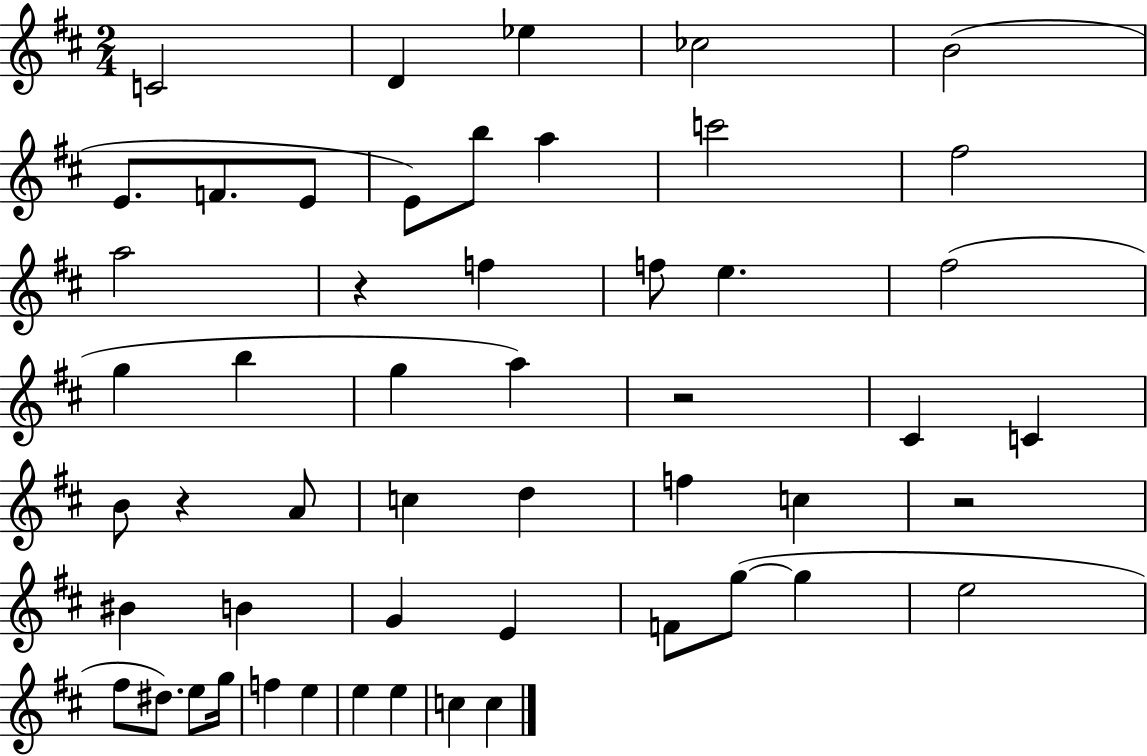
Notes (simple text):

C4/h D4/q Eb5/q Cb5/h B4/h E4/e. F4/e. E4/e E4/e B5/e A5/q C6/h F#5/h A5/h R/q F5/q F5/e E5/q. F#5/h G5/q B5/q G5/q A5/q R/h C#4/q C4/q B4/e R/q A4/e C5/q D5/q F5/q C5/q R/h B#4/q B4/q G4/q E4/q F4/e G5/e G5/q E5/h F#5/e D#5/e. E5/e G5/s F5/q E5/q E5/q E5/q C5/q C5/q